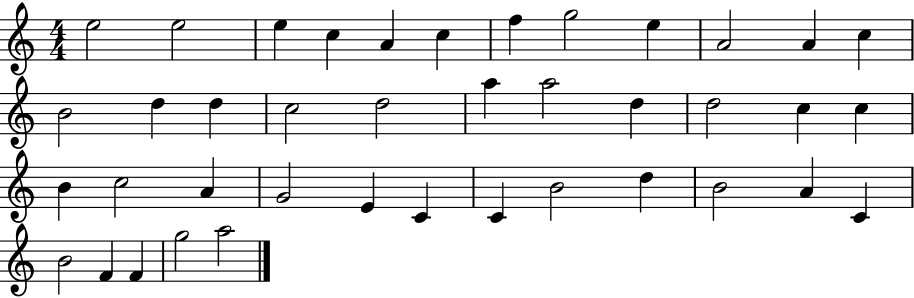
E5/h E5/h E5/q C5/q A4/q C5/q F5/q G5/h E5/q A4/h A4/q C5/q B4/h D5/q D5/q C5/h D5/h A5/q A5/h D5/q D5/h C5/q C5/q B4/q C5/h A4/q G4/h E4/q C4/q C4/q B4/h D5/q B4/h A4/q C4/q B4/h F4/q F4/q G5/h A5/h